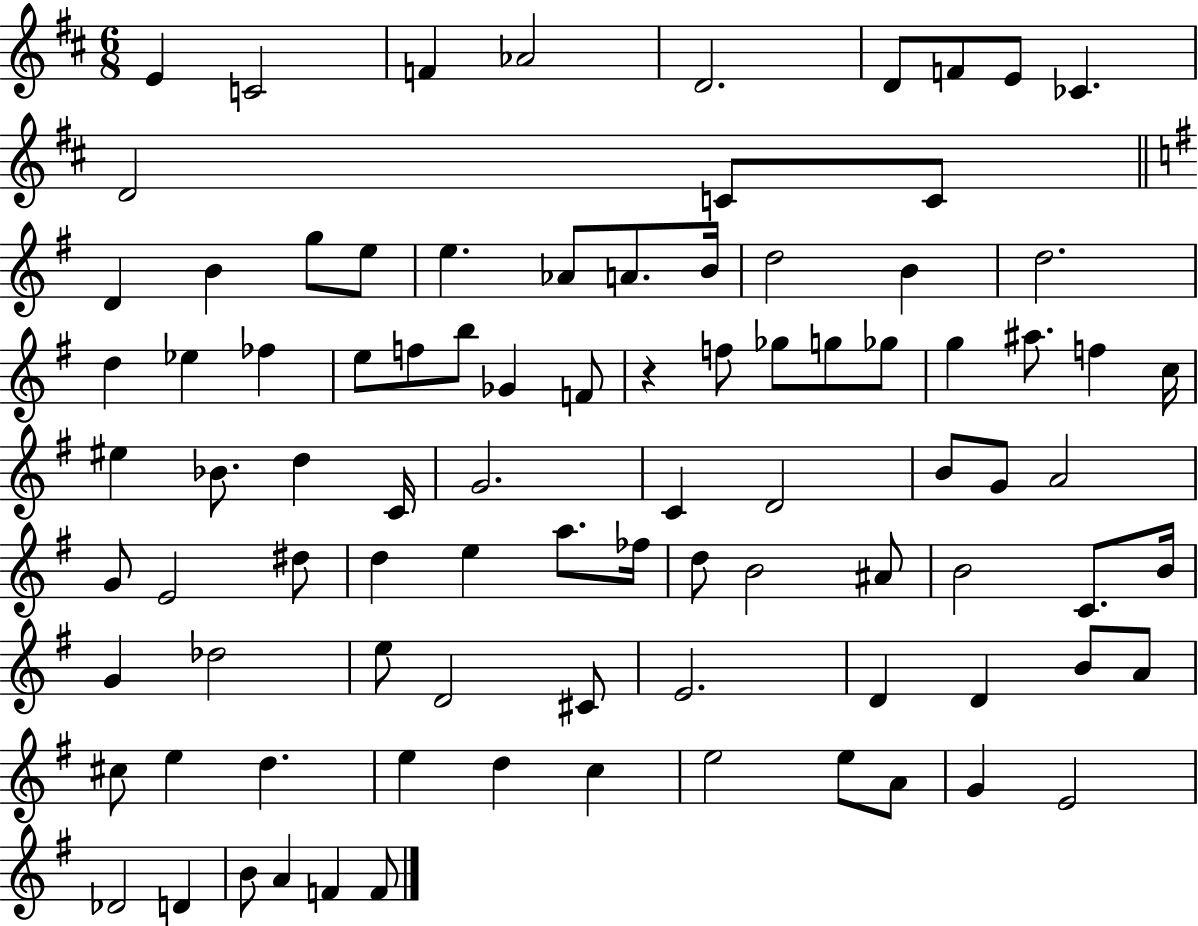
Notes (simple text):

E4/q C4/h F4/q Ab4/h D4/h. D4/e F4/e E4/e Cb4/q. D4/h C4/e C4/e D4/q B4/q G5/e E5/e E5/q. Ab4/e A4/e. B4/s D5/h B4/q D5/h. D5/q Eb5/q Fb5/q E5/e F5/e B5/e Gb4/q F4/e R/q F5/e Gb5/e G5/e Gb5/e G5/q A#5/e. F5/q C5/s E#5/q Bb4/e. D5/q C4/s G4/h. C4/q D4/h B4/e G4/e A4/h G4/e E4/h D#5/e D5/q E5/q A5/e. Fb5/s D5/e B4/h A#4/e B4/h C4/e. B4/s G4/q Db5/h E5/e D4/h C#4/e E4/h. D4/q D4/q B4/e A4/e C#5/e E5/q D5/q. E5/q D5/q C5/q E5/h E5/e A4/e G4/q E4/h Db4/h D4/q B4/e A4/q F4/q F4/e